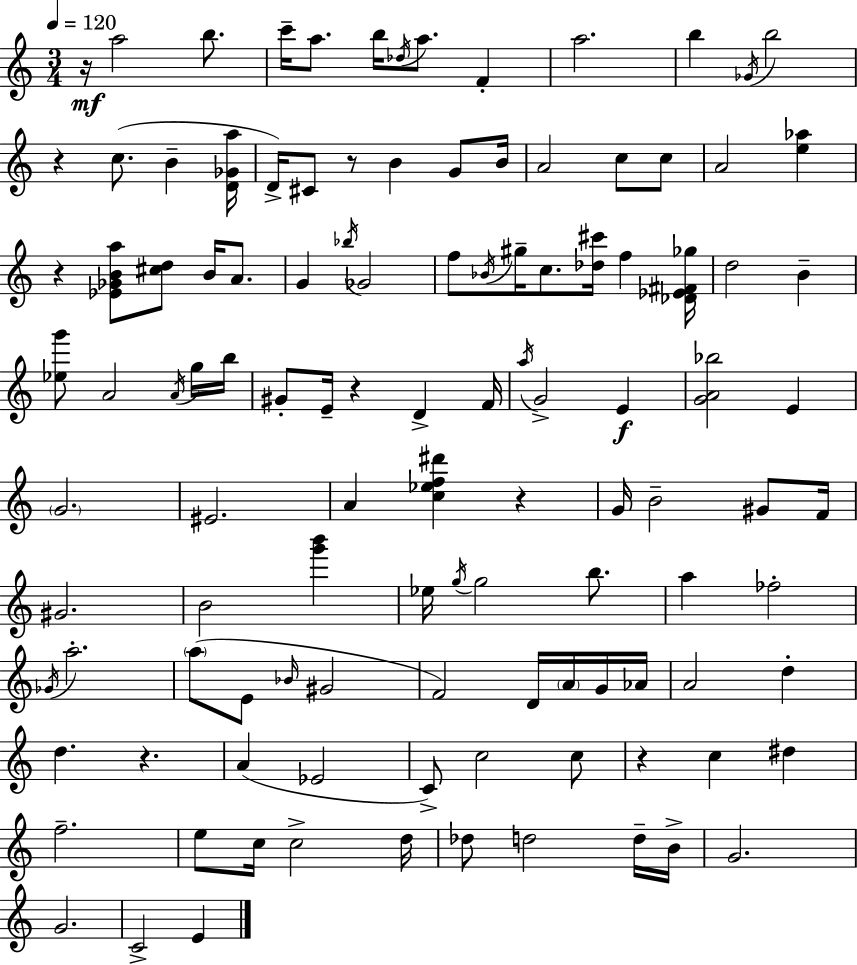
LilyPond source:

{
  \clef treble
  \numericTimeSignature
  \time 3/4
  \key a \minor
  \tempo 4 = 120
  r16\mf a''2 b''8. | c'''16-- a''8. b''16 \acciaccatura { des''16 } a''8. f'4-. | a''2. | b''4 \acciaccatura { ges'16 } b''2 | \break r4 c''8.( b'4-- <d' ges' a''>16 | d'16->) cis'8 r8 b'4 g'8 b'16 | a'2 c''8 c''8 | a'2 <e'' aes''>4 | \break r4 <ees' ges' b' a''>8 <cis'' d''>8 b'16 a'8. | g'4 \acciaccatura { bes''16 } ges'2 | f''8 \acciaccatura { bes'16 } gis''16-- c''8. <des'' cis'''>16 f''4 <des' ees' fis' ges''>16 | d''2 b'4-- | \break <ees'' g'''>8 a'2 \acciaccatura { a'16 } g''16 b''16 | gis'8-. e'16-- r4 d'4-> f'16 | \acciaccatura { a''16 } g'2-> e'4\f | <g' a' bes''>2 e'4 | \break \parenthesize g'2. | eis'2. | a'4 <c'' ees'' f'' dis'''>4 r4 | g'16 b'2-- gis'8 f'16 | \break gis'2. | b'2 <g''' b'''>4 | ees''16 \acciaccatura { g''16 } g''2 b''8. | a''4 fes''2-. | \break \acciaccatura { ges'16 } a''2.-. | \parenthesize a''8( e'8 \grace { bes'16 } gis'2 | f'2) d'16 \parenthesize a'16 g'16 aes'16 | a'2 d''4-. | \break d''4. r4. | a'4( ees'2 | c'8->) c''2 c''8 | r4 c''4 dis''4 | \break f''2.-- | e''8 c''16 c''2-> d''16 | des''8 d''2 d''16-- b'16-> | g'2. | \break g'2. | c'2-> e'4 | \bar "|."
}